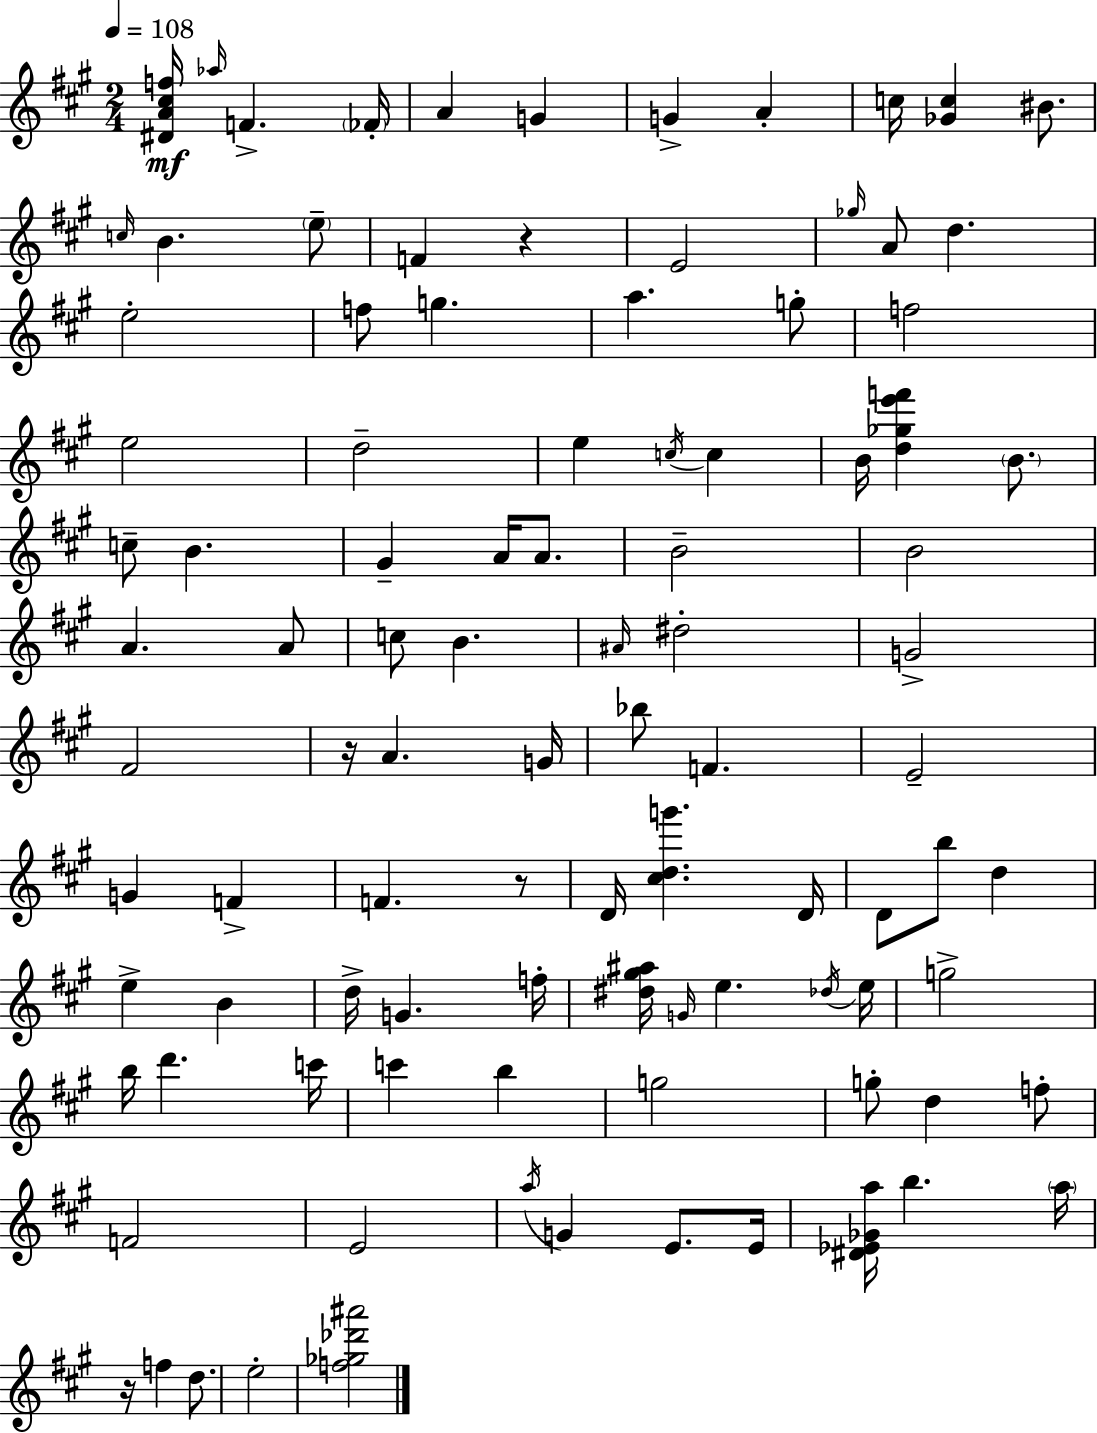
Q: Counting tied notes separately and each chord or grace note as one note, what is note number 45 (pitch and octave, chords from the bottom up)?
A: A#4